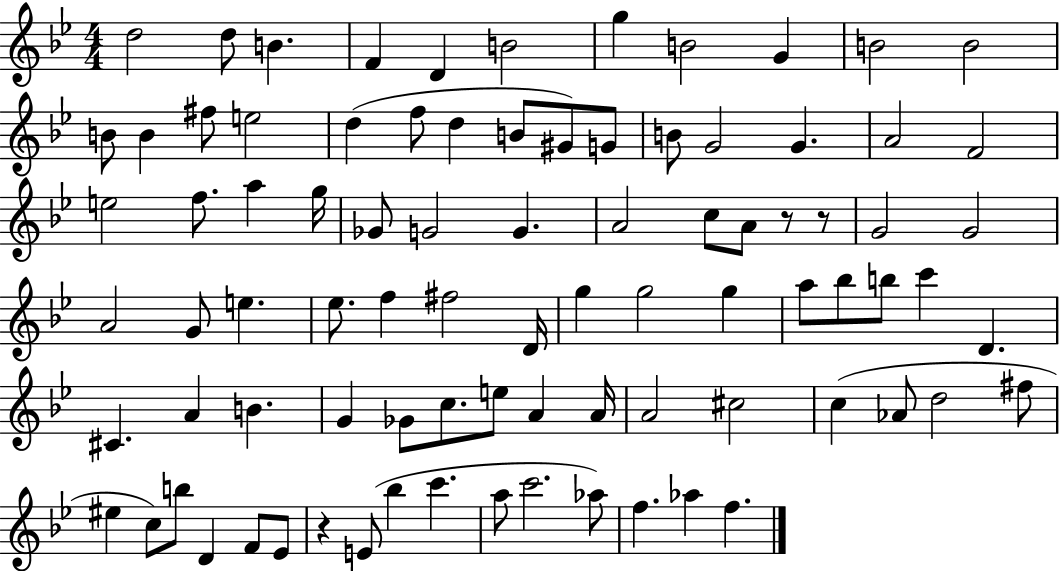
{
  \clef treble
  \numericTimeSignature
  \time 4/4
  \key bes \major
  d''2 d''8 b'4. | f'4 d'4 b'2 | g''4 b'2 g'4 | b'2 b'2 | \break b'8 b'4 fis''8 e''2 | d''4( f''8 d''4 b'8 gis'8) g'8 | b'8 g'2 g'4. | a'2 f'2 | \break e''2 f''8. a''4 g''16 | ges'8 g'2 g'4. | a'2 c''8 a'8 r8 r8 | g'2 g'2 | \break a'2 g'8 e''4. | ees''8. f''4 fis''2 d'16 | g''4 g''2 g''4 | a''8 bes''8 b''8 c'''4 d'4. | \break cis'4. a'4 b'4. | g'4 ges'8 c''8. e''8 a'4 a'16 | a'2 cis''2 | c''4( aes'8 d''2 fis''8 | \break eis''4 c''8) b''8 d'4 f'8 ees'8 | r4 e'8( bes''4 c'''4. | a''8 c'''2. aes''8) | f''4. aes''4 f''4. | \break \bar "|."
}